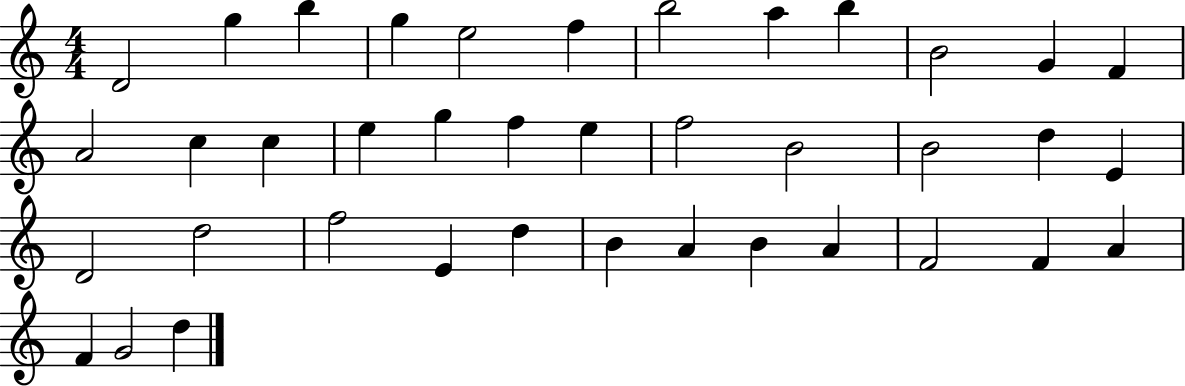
D4/h G5/q B5/q G5/q E5/h F5/q B5/h A5/q B5/q B4/h G4/q F4/q A4/h C5/q C5/q E5/q G5/q F5/q E5/q F5/h B4/h B4/h D5/q E4/q D4/h D5/h F5/h E4/q D5/q B4/q A4/q B4/q A4/q F4/h F4/q A4/q F4/q G4/h D5/q